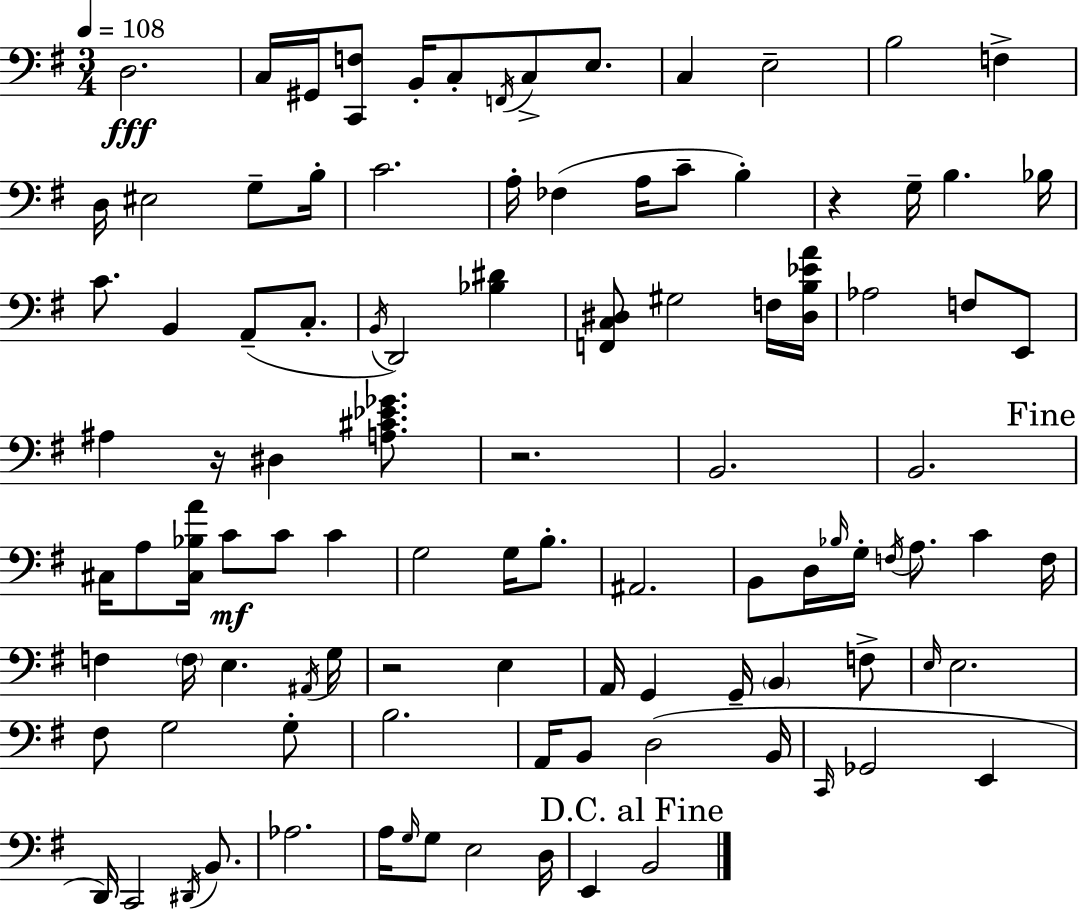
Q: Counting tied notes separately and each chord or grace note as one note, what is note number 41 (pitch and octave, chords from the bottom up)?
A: A#3